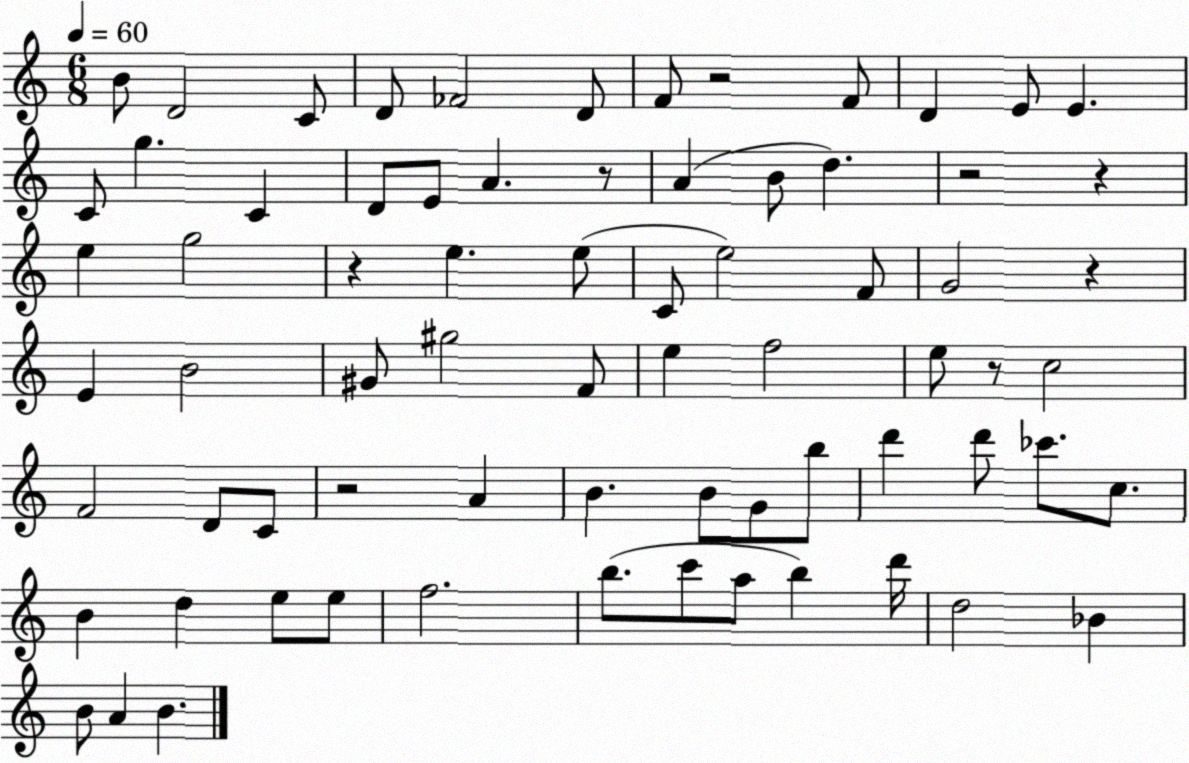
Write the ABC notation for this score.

X:1
T:
M:6/8
L:1/8
Q:1/4=60
K:C
B D4 C | D _F4 D | F z4 F | D2 E E3 |
C g3 C2 | D E A3 z | (A2 B d3) | z4 z2 |
e2 g4 | z2 e3 (e | C e4) F | G4 z2 |
E2 B4 | ^G ^g4 F | e2 f4 | e z c4 |
F4 D C | z4 A2 | B3 B G b | d'2 d' _c'3/2 =c3/2 |
B2 d2 e e | f6 | (b3/2 c' a b2) d'/2 | d4 _B2 |
B A2 B3 |]